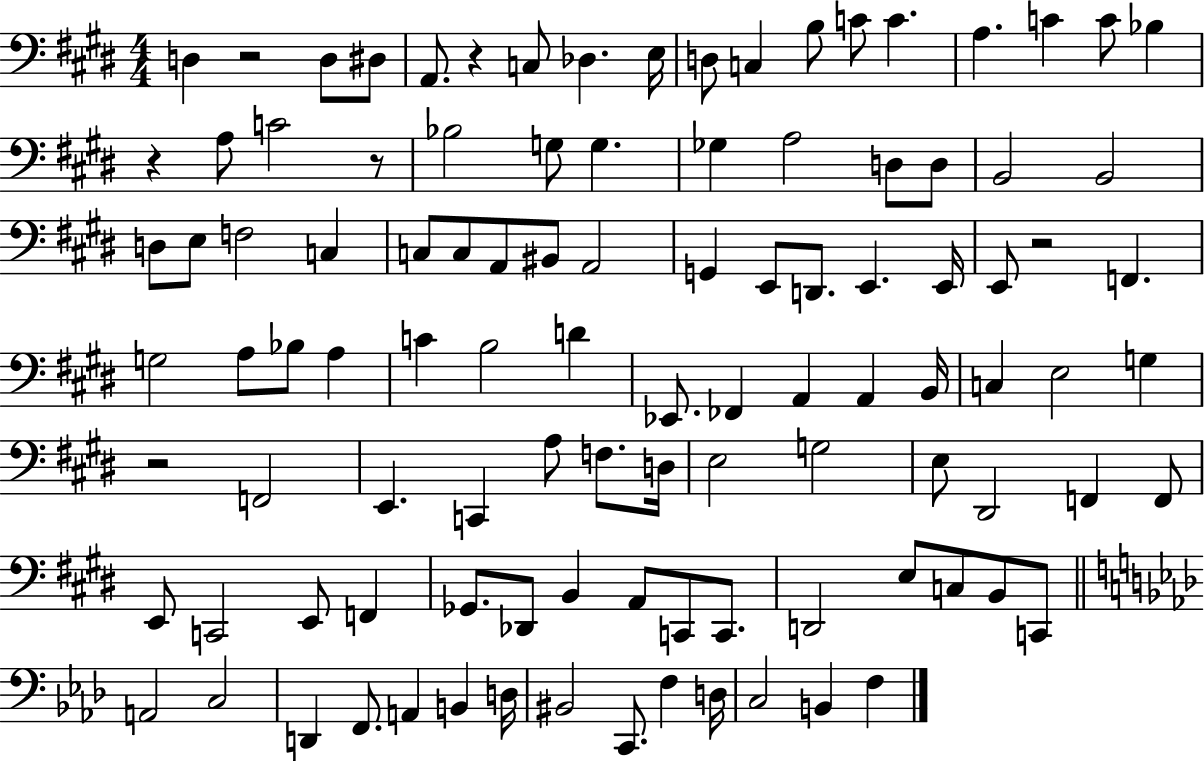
{
  \clef bass
  \numericTimeSignature
  \time 4/4
  \key e \major
  d4 r2 d8 dis8 | a,8. r4 c8 des4. e16 | d8 c4 b8 c'8 c'4. | a4. c'4 c'8 bes4 | \break r4 a8 c'2 r8 | bes2 g8 g4. | ges4 a2 d8 d8 | b,2 b,2 | \break d8 e8 f2 c4 | c8 c8 a,8 bis,8 a,2 | g,4 e,8 d,8. e,4. e,16 | e,8 r2 f,4. | \break g2 a8 bes8 a4 | c'4 b2 d'4 | ees,8. fes,4 a,4 a,4 b,16 | c4 e2 g4 | \break r2 f,2 | e,4. c,4 a8 f8. d16 | e2 g2 | e8 dis,2 f,4 f,8 | \break e,8 c,2 e,8 f,4 | ges,8. des,8 b,4 a,8 c,8 c,8. | d,2 e8 c8 b,8 c,8 | \bar "||" \break \key f \minor a,2 c2 | d,4 f,8. a,4 b,4 d16 | bis,2 c,8. f4 d16 | c2 b,4 f4 | \break \bar "|."
}